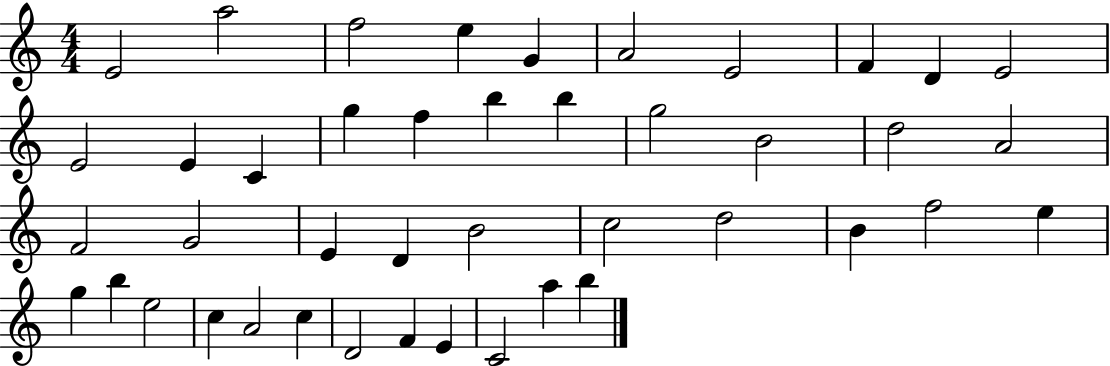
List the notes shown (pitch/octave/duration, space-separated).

E4/h A5/h F5/h E5/q G4/q A4/h E4/h F4/q D4/q E4/h E4/h E4/q C4/q G5/q F5/q B5/q B5/q G5/h B4/h D5/h A4/h F4/h G4/h E4/q D4/q B4/h C5/h D5/h B4/q F5/h E5/q G5/q B5/q E5/h C5/q A4/h C5/q D4/h F4/q E4/q C4/h A5/q B5/q